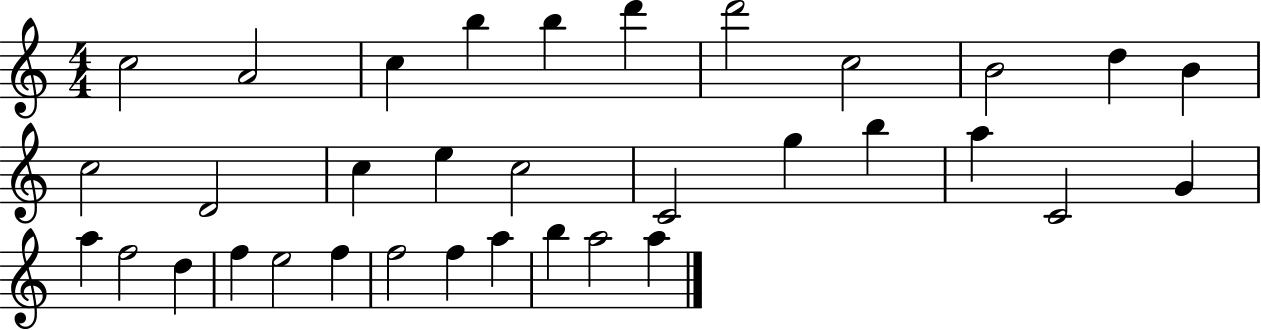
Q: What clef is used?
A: treble